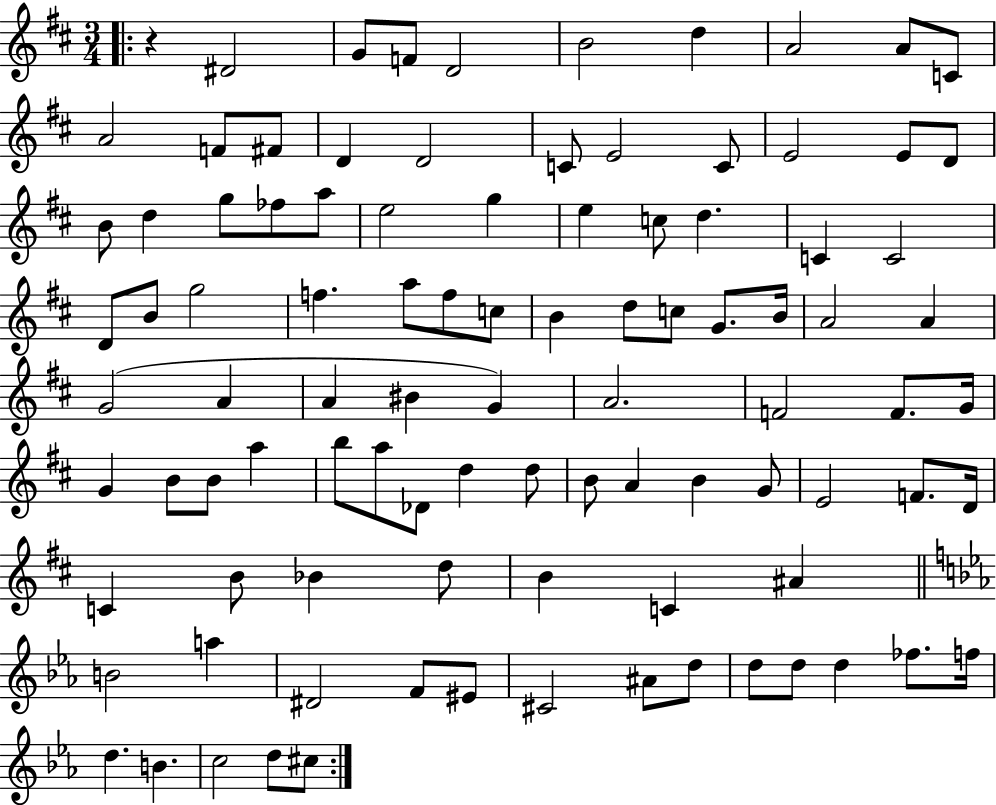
X:1
T:
M:3/4
L:1/8
K:D
|: z2 ^D4 | G =F D4 | B4 d2 | A4 A =C |
A4 =F ^F | D2 D4 | =C E4 =C | E4 E D |
B d2 g _f a | e4 g2 | e2 =c d3 | =C2 =C4 |
D B g4 | =f3 a =f =c | B2 d =c G3/2 B/2 | A4 A2 |
(G4 A2 | A2 ^B2 G2) | A6 | =F4 =F3/2 G/2 |
G2 B B a2 | b a _D =d2 =d | B A2 B2 G | E4 =F3/2 D/2 |
=C2 B _B2 d | B2 =C2 ^A2 ||
K:Cm
=B4 =a2 | ^D4 F ^E | ^C4 ^A d | d d d2 _f3/2 =f/2 |
d3 =B3 | c4 d ^c :|